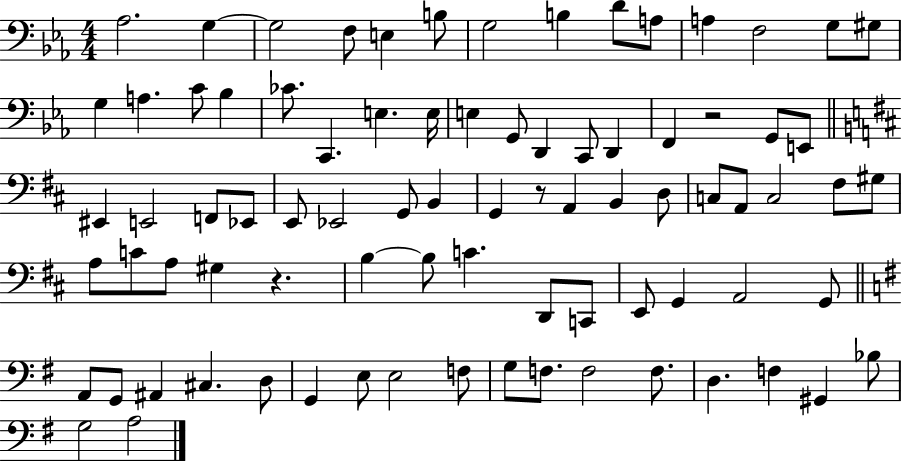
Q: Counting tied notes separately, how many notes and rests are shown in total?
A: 82